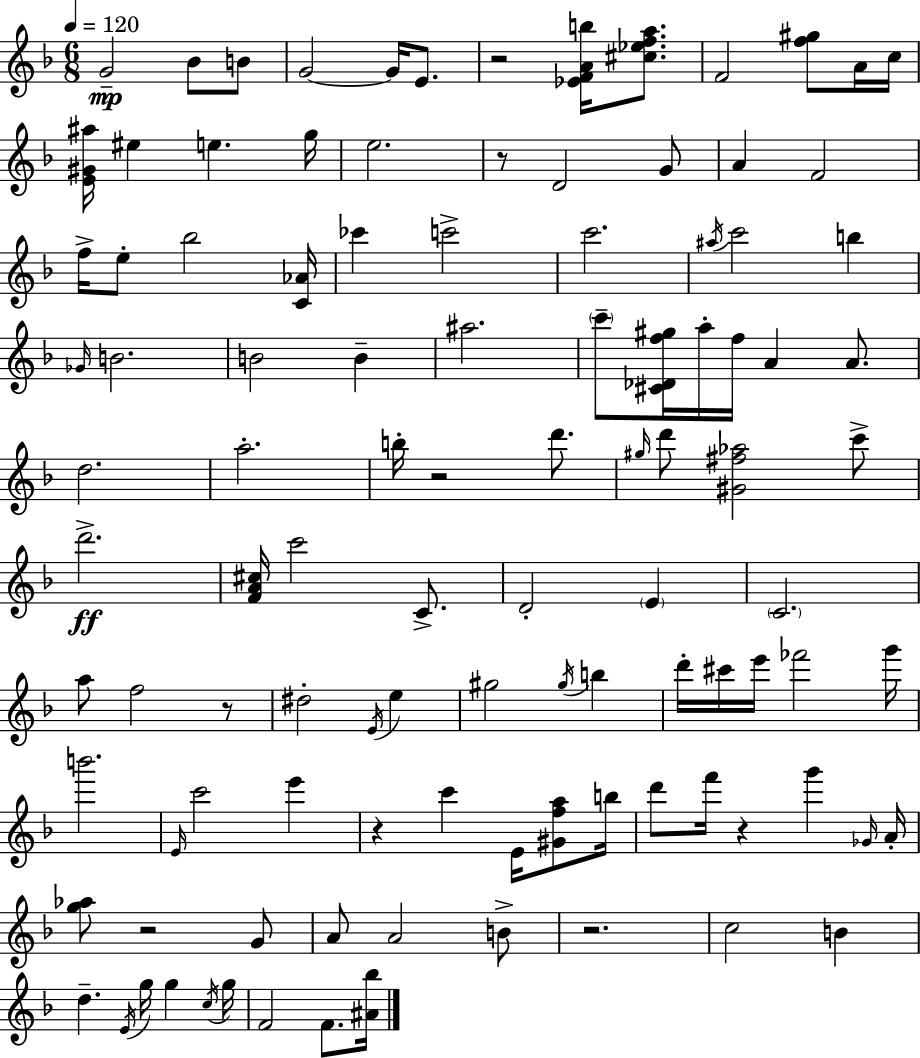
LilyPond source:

{
  \clef treble
  \numericTimeSignature
  \time 6/8
  \key d \minor
  \tempo 4 = 120
  g'2--\mp bes'8 b'8 | g'2~ g'16 e'8. | r2 <ees' f' a' b''>16 <cis'' ees'' f'' a''>8. | f'2 <f'' gis''>8 a'16 c''16 | \break <e' gis' ais''>16 eis''4 e''4. g''16 | e''2. | r8 d'2 g'8 | a'4 f'2 | \break f''16-> e''8-. bes''2 <c' aes'>16 | ces'''4 c'''2-> | c'''2. | \acciaccatura { ais''16 } c'''2 b''4 | \break \grace { ges'16 } b'2. | b'2 b'4-- | ais''2. | \parenthesize c'''8-- <cis' des' f'' gis''>16 a''16-. f''16 a'4 a'8. | \break d''2. | a''2.-. | b''16-. r2 d'''8. | \grace { gis''16 } d'''8 <gis' fis'' aes''>2 c'''8-> | \break d'''2.->\ff | <f' a' cis''>16 c'''2 c'8.-> | d'2-. \parenthesize e'4 | \parenthesize c'2. | \break a''8 f''2 r8 | dis''2-. \acciaccatura { e'16 } e''4 | gis''2 \acciaccatura { gis''16 } b''4 | d'''16-. cis'''16 e'''16 fes'''2 g'''16 | \break b'''2. | \grace { e'16 } c'''2 e'''4 | r4 c'''4 e'16 <gis' f'' a''>8 b''16 | d'''8 f'''16 r4 g'''4 \grace { ges'16 } a'16-. | \break <g'' aes''>8 r2 g'8 | a'8 a'2 b'8-> | r2. | c''2 b'4 | \break d''4.-- \acciaccatura { e'16 } g''16 g''4 \acciaccatura { c''16 } g''16 | f'2 f'8. <ais' bes''>16 | \bar "|."
}